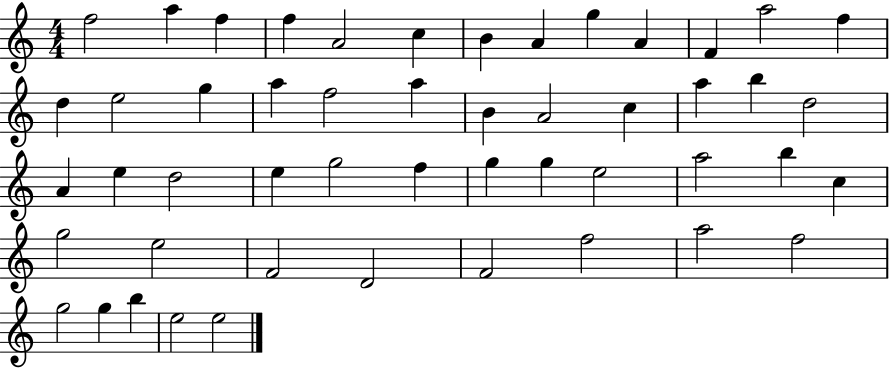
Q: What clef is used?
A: treble